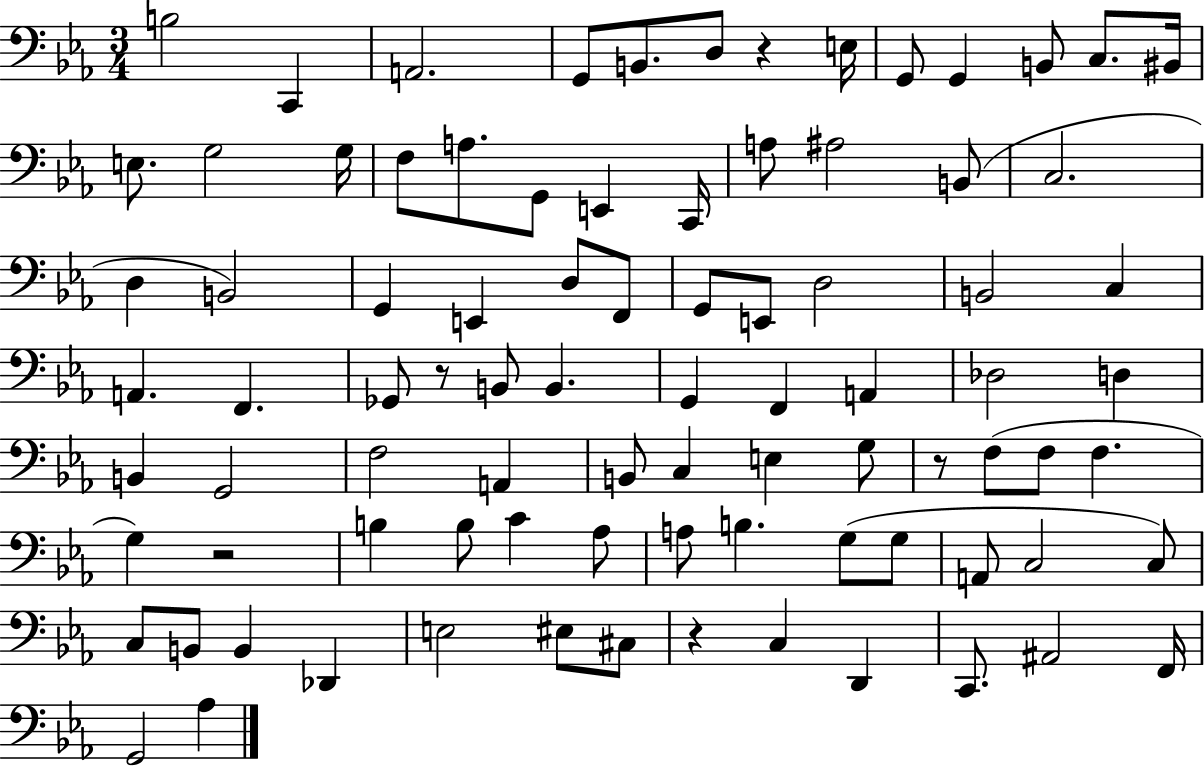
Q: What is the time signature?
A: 3/4